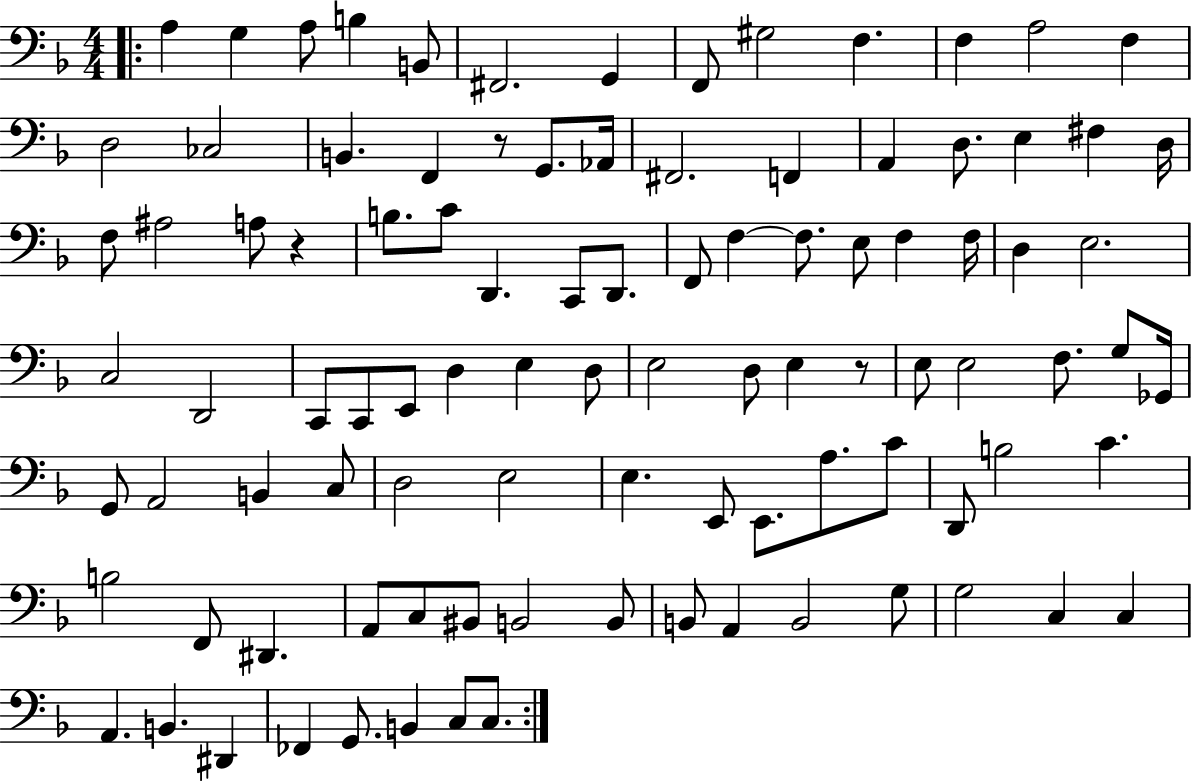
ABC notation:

X:1
T:
M:4/4
L:1/8
K:F clef=bass
|: A,2 G,2 A, =B,2 =B,, | ^F,,6 G,,2 | F,, ^G,4 F,3 | F,2 A,4 F,2 |
D,4 _C,4 | =B,,3 F,,2 z G,,3/2 _A,,/2 | ^F,,6 =F,,2 | A,,2 D,3/2 E,2 ^F,2 D,/2 |
F, ^A,4 =A, z2 | =B,3/2 C D,,3 C,, D,,3/2 | F,, F,2- F,3/2 E, F,2 F,/2 | D,2 E,6 |
C,4 D,,4 | C,, C,, E,, D,2 E,2 D, | E,4 D, E,2 z | E, E,4 F,3/2 G, _G,,/2 |
G,, A,,4 =B,,2 C, | D,4 E,4 | E,3 E,, E,,3/2 A,3/2 C | D,, =B,4 C3 |
=B,4 F,, ^D,,3 | A,, C, ^B,, =B,,4 =B,, | =B,, A,,2 =B,,4 G, | G,4 C,2 C,2 |
A,,3 =B,,3 ^D,,2 | _F,,2 G,,3/2 =B,,2 C, C,3/2 :|